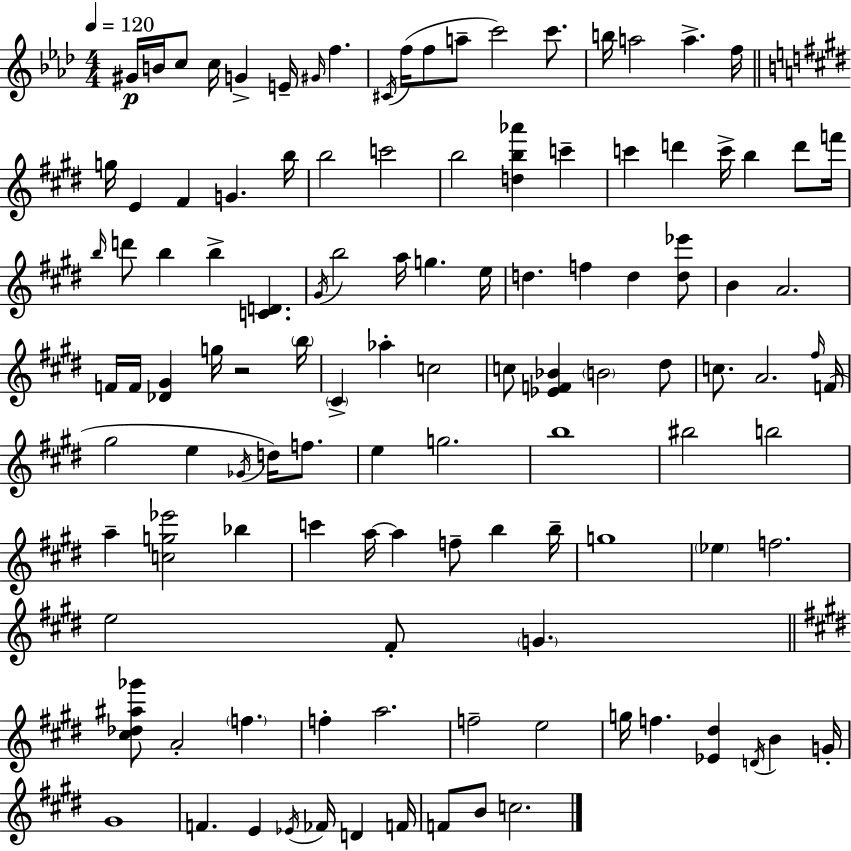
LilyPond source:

{
  \clef treble
  \numericTimeSignature
  \time 4/4
  \key aes \major
  \tempo 4 = 120
  gis'16\p b'16 c''8 c''16 g'4-> e'16-- \grace { gis'16 } f''4. | \acciaccatura { cis'16 }( f''16 f''8 a''8-- c'''2) c'''8. | b''16 a''2 a''4.-> f''16 | \bar "||" \break \key e \major g''16 e'4 fis'4 g'4. b''16 | b''2 c'''2 | b''2 <d'' b'' aes'''>4 c'''4-- | c'''4 d'''4 c'''16-> b''4 d'''8 f'''16 | \break \grace { b''16 } d'''8 b''4 b''4-> <c' d'>4. | \acciaccatura { gis'16 } b''2 a''16 g''4. e''16 | d''4. f''4 d''4 <d'' ees'''>8 | b'4 a'2. | \break f'16 f'16 <des' gis'>4 g''16 r2 \parenthesize b''16 | \parenthesize cis'4-> aes''4-. c''2 | c''8 <ees' f' bes'>4 \parenthesize b'2 dis''8 | c''8. a'2. \grace { fis''16 } f'16( | \break gis''2 e''4 \acciaccatura { ges'16 }) d''16 f''8. | e''4 g''2. | b''1 | bis''2 b''2 | \break a''4-- <c'' g'' ees'''>2 bes''4 | c'''4 a''16~ a''4 f''8-- b''4 b''16-- | g''1 | \parenthesize ees''4 f''2. | \break e''2 fis'8-. \parenthesize g'4. | \bar "||" \break \key e \major <cis'' des'' ais'' ges'''>8 a'2-. \parenthesize f''4. | f''4-. a''2. | f''2-- e''2 | g''16 f''4. <ees' dis''>4 \acciaccatura { d'16 } b'4 g'16-. | \break gis'1 | f'4. e'4 \acciaccatura { ees'16 } fes'16 d'4 f'16 | f'8 b'8 c''2. | \bar "|."
}